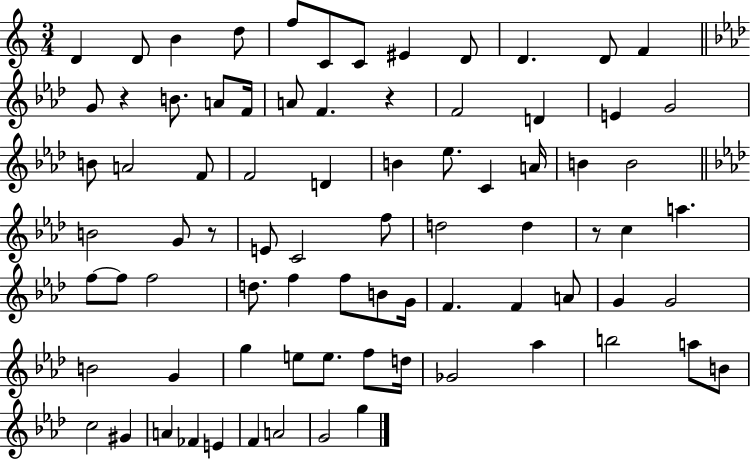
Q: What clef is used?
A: treble